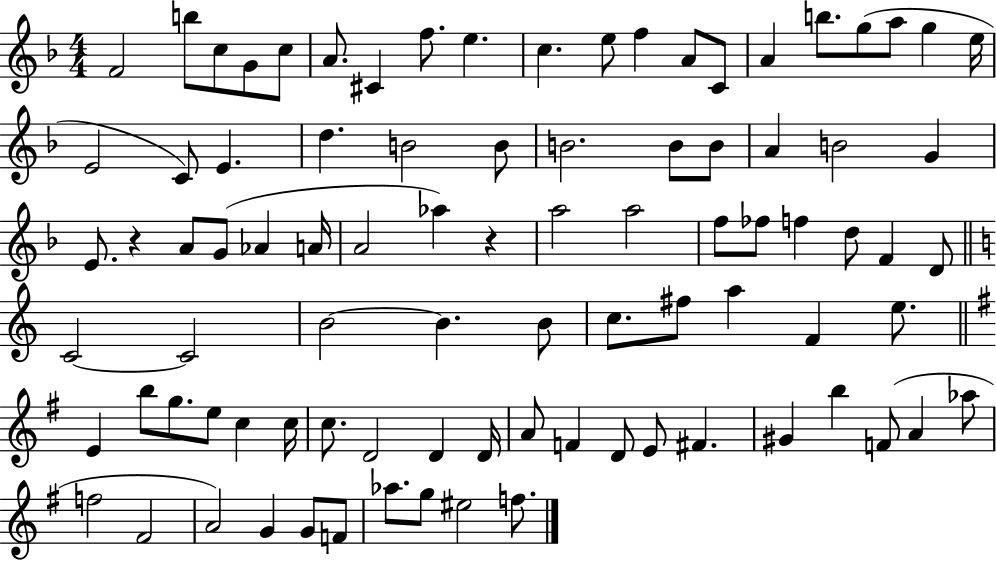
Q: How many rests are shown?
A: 2